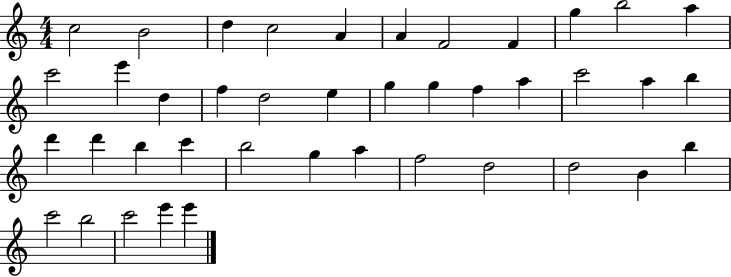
{
  \clef treble
  \numericTimeSignature
  \time 4/4
  \key c \major
  c''2 b'2 | d''4 c''2 a'4 | a'4 f'2 f'4 | g''4 b''2 a''4 | \break c'''2 e'''4 d''4 | f''4 d''2 e''4 | g''4 g''4 f''4 a''4 | c'''2 a''4 b''4 | \break d'''4 d'''4 b''4 c'''4 | b''2 g''4 a''4 | f''2 d''2 | d''2 b'4 b''4 | \break c'''2 b''2 | c'''2 e'''4 e'''4 | \bar "|."
}